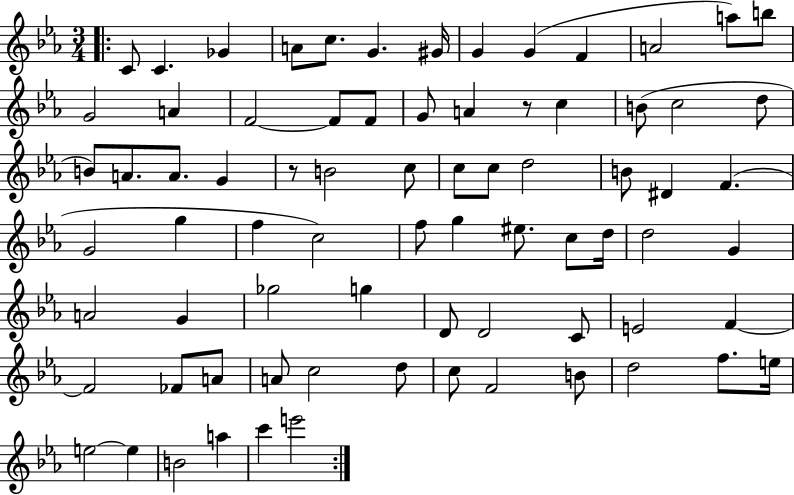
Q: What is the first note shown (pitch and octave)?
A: C4